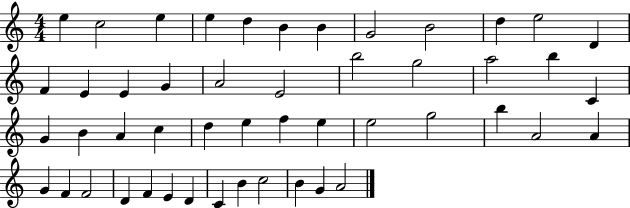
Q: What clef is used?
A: treble